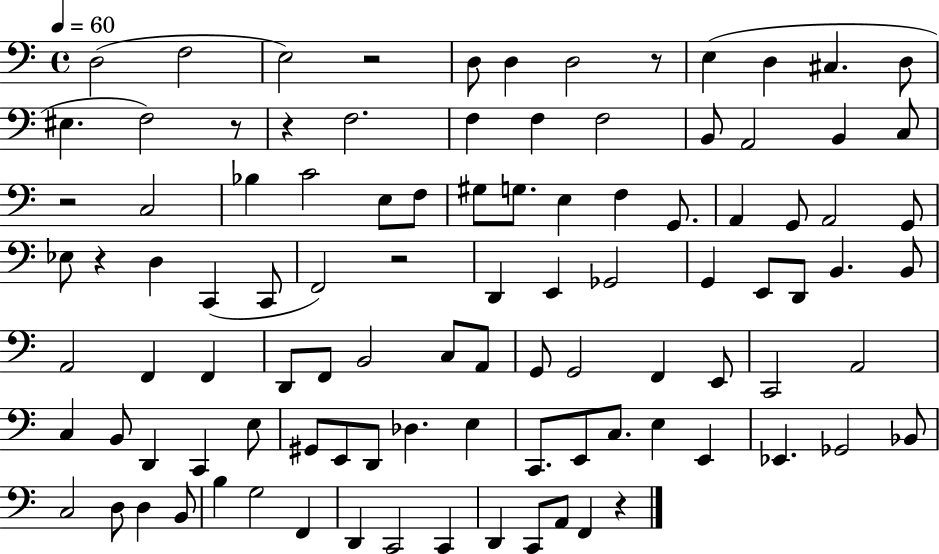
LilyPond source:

{
  \clef bass
  \time 4/4
  \defaultTimeSignature
  \key c \major
  \tempo 4 = 60
  d2( f2 | e2) r2 | d8 d4 d2 r8 | e4( d4 cis4. d8 | \break eis4. f2) r8 | r4 f2. | f4 f4 f2 | b,8 a,2 b,4 c8 | \break r2 c2 | bes4 c'2 e8 f8 | gis8 g8. e4 f4 g,8. | a,4 g,8 a,2 g,8 | \break ees8 r4 d4 c,4( c,8 | f,2) r2 | d,4 e,4 ges,2 | g,4 e,8 d,8 b,4. b,8 | \break a,2 f,4 f,4 | d,8 f,8 b,2 c8 a,8 | g,8 g,2 f,4 e,8 | c,2 a,2 | \break c4 b,8 d,4 c,4 e8 | gis,8 e,8 d,8 des4. e4 | c,8. e,8 c8. e4 e,4 | ees,4. ges,2 bes,8 | \break c2 d8 d4 b,8 | b4 g2 f,4 | d,4 c,2 c,4 | d,4 c,8 a,8 f,4 r4 | \break \bar "|."
}